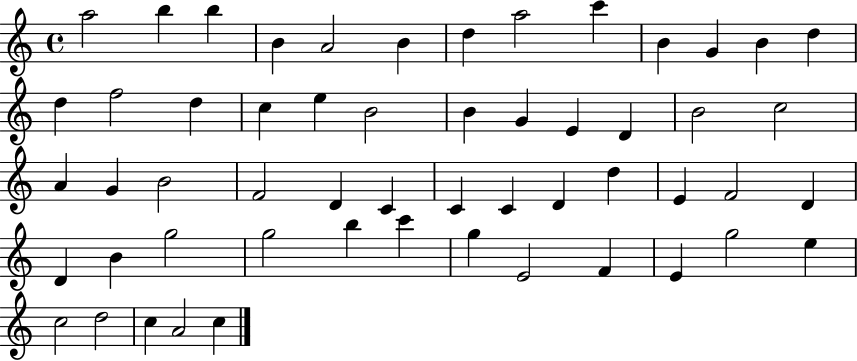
{
  \clef treble
  \time 4/4
  \defaultTimeSignature
  \key c \major
  a''2 b''4 b''4 | b'4 a'2 b'4 | d''4 a''2 c'''4 | b'4 g'4 b'4 d''4 | \break d''4 f''2 d''4 | c''4 e''4 b'2 | b'4 g'4 e'4 d'4 | b'2 c''2 | \break a'4 g'4 b'2 | f'2 d'4 c'4 | c'4 c'4 d'4 d''4 | e'4 f'2 d'4 | \break d'4 b'4 g''2 | g''2 b''4 c'''4 | g''4 e'2 f'4 | e'4 g''2 e''4 | \break c''2 d''2 | c''4 a'2 c''4 | \bar "|."
}